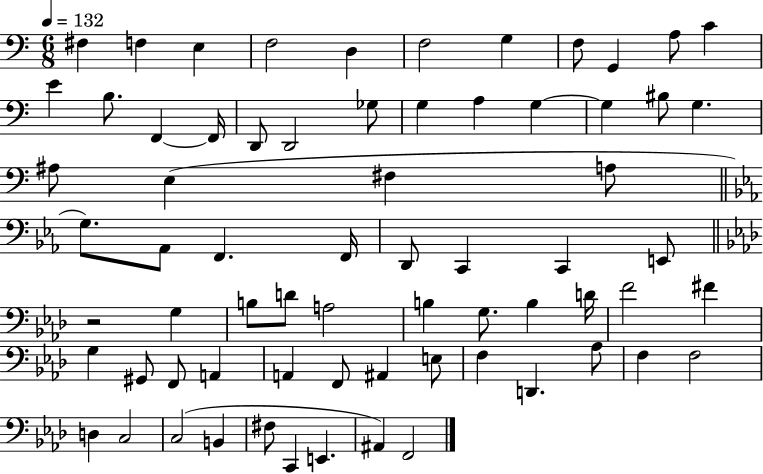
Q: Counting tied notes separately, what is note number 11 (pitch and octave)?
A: C4